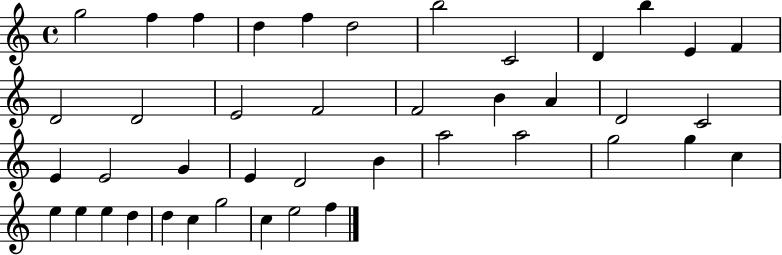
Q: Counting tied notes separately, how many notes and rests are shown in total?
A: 42